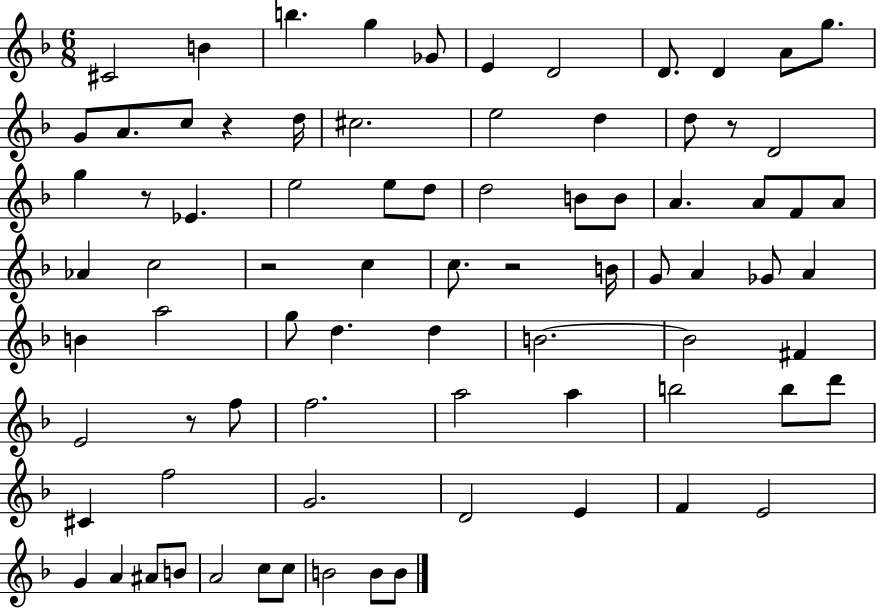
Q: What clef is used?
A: treble